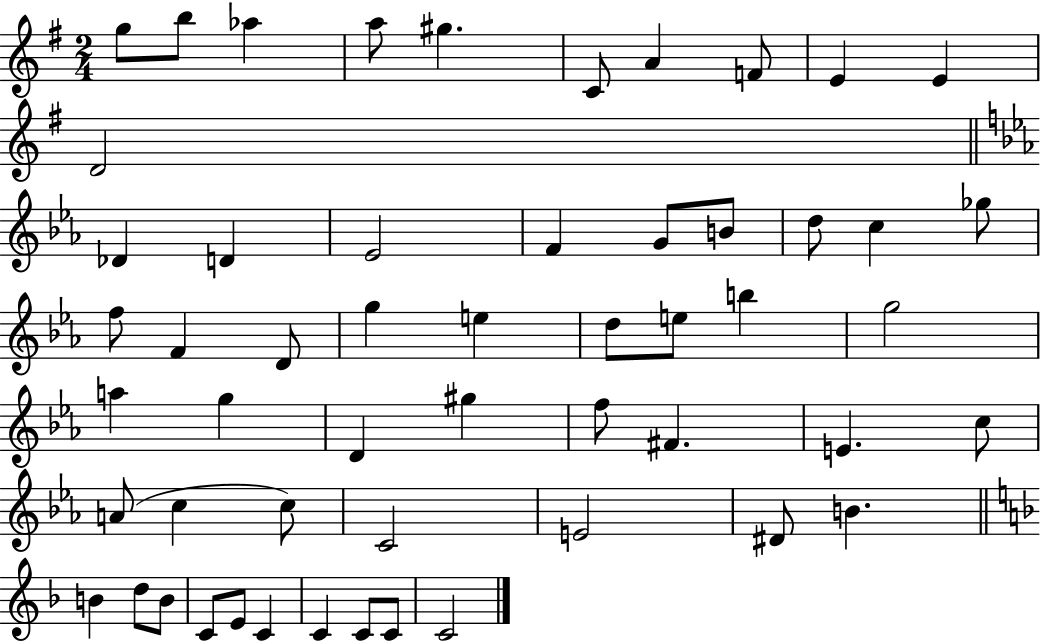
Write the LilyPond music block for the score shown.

{
  \clef treble
  \numericTimeSignature
  \time 2/4
  \key g \major
  g''8 b''8 aes''4 | a''8 gis''4. | c'8 a'4 f'8 | e'4 e'4 | \break d'2 | \bar "||" \break \key ees \major des'4 d'4 | ees'2 | f'4 g'8 b'8 | d''8 c''4 ges''8 | \break f''8 f'4 d'8 | g''4 e''4 | d''8 e''8 b''4 | g''2 | \break a''4 g''4 | d'4 gis''4 | f''8 fis'4. | e'4. c''8 | \break a'8( c''4 c''8) | c'2 | e'2 | dis'8 b'4. | \break \bar "||" \break \key f \major b'4 d''8 b'8 | c'8 e'8 c'4 | c'4 c'8 c'8 | c'2 | \break \bar "|."
}